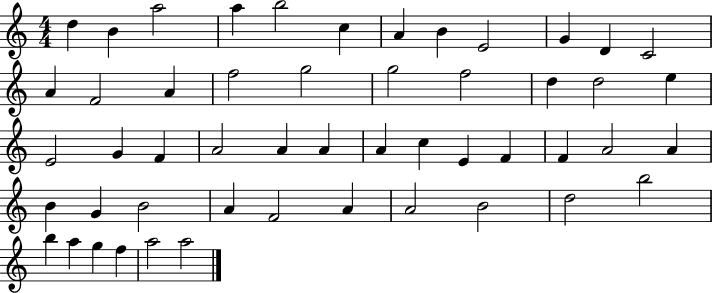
{
  \clef treble
  \numericTimeSignature
  \time 4/4
  \key c \major
  d''4 b'4 a''2 | a''4 b''2 c''4 | a'4 b'4 e'2 | g'4 d'4 c'2 | \break a'4 f'2 a'4 | f''2 g''2 | g''2 f''2 | d''4 d''2 e''4 | \break e'2 g'4 f'4 | a'2 a'4 a'4 | a'4 c''4 e'4 f'4 | f'4 a'2 a'4 | \break b'4 g'4 b'2 | a'4 f'2 a'4 | a'2 b'2 | d''2 b''2 | \break b''4 a''4 g''4 f''4 | a''2 a''2 | \bar "|."
}